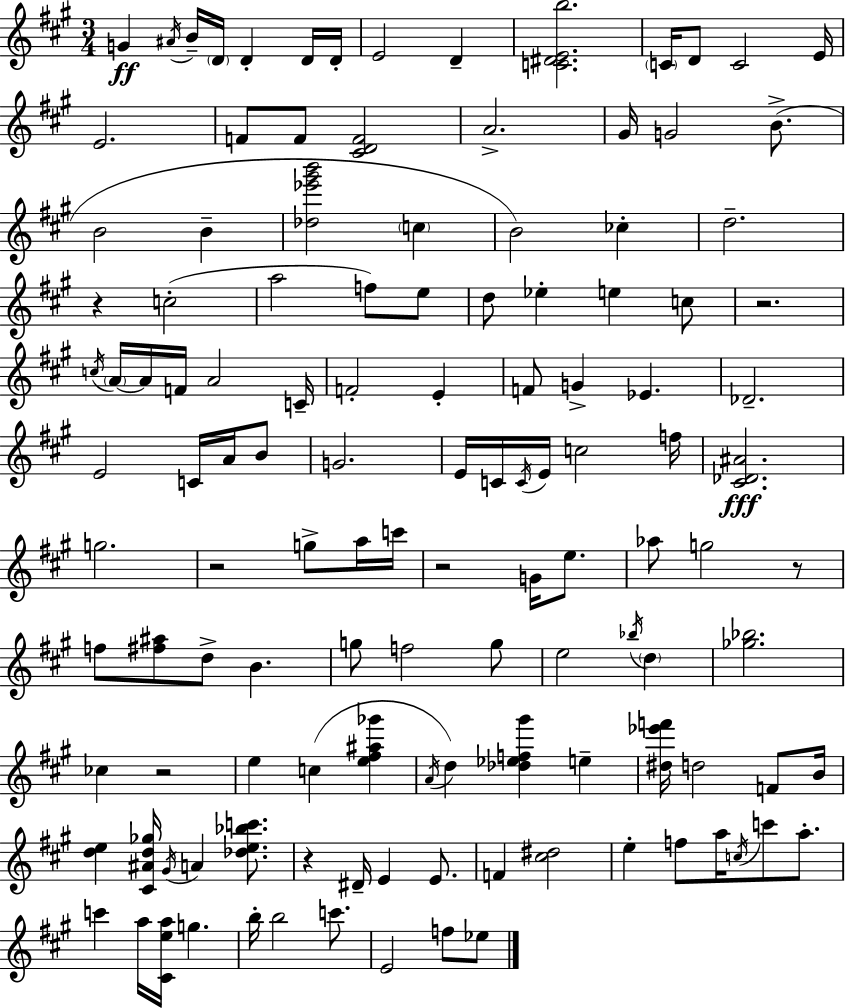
X:1
T:
M:3/4
L:1/8
K:A
!ff!=G2 {/^A/2} !tenuto!B/2 D/2 .D2 D/2 .D/2 | E4 !tenuto!D2 | [=C^DEb]6 | =C/2 D =C4 E/2 |
E6 | =F =F [CD=F]4 | !accent!A6 | G/2 =G4 (!accent!B3/2 |
B4 !tenuto!B2 | [_d_e'g'b']4 =c2 | B4) ._c2 | !tenuto!d6 |
z2 (.=c4 | a4 =f) e | d ._e2 =e2 =c | z6 |
{/=c/2} A/2- A/2 =F/2 A4 !tenuto!=C/2 | .=F4 .E2 | =F !accent!=G2 _E3 | !tenuto!_D6 |
E4 =C/2 A/2 B | =G6 | E/2 =C/2 {/=C/2} E/2 =c4 =f/2 | !fff![C_D^A]6 |
=g6 | z4 !accent!=g a/2 =c'/2 | z4 =G/2 e3/2 | _a =g4 z |
=f [^f^a] !accent!d B3 | =g =f4 =g | e4 {/_b/2} d2 | [_g_b]6 |
_c2 z4 | e2 (=c2 [ef^a_g']2 | {/A/2} d2) [_d_e=fg']2 !tenuto!=e2 | [^d_e'=f']/2 =d4 =F B/2 |
[de]2 [C^Ad_g]/2 {/^G/2} =A2 [_de_b=c']3/2 | z2 !tenuto!^D/2 E2 E3/2 | =F2 [c^d]4 | .e2 =f a/2 {/=c/2} =c' .a3/2 |
=c'2 a/2 [^Cea]/2 =g3 | .b/2 b4 =c'3/2 | E4 =f _e |]